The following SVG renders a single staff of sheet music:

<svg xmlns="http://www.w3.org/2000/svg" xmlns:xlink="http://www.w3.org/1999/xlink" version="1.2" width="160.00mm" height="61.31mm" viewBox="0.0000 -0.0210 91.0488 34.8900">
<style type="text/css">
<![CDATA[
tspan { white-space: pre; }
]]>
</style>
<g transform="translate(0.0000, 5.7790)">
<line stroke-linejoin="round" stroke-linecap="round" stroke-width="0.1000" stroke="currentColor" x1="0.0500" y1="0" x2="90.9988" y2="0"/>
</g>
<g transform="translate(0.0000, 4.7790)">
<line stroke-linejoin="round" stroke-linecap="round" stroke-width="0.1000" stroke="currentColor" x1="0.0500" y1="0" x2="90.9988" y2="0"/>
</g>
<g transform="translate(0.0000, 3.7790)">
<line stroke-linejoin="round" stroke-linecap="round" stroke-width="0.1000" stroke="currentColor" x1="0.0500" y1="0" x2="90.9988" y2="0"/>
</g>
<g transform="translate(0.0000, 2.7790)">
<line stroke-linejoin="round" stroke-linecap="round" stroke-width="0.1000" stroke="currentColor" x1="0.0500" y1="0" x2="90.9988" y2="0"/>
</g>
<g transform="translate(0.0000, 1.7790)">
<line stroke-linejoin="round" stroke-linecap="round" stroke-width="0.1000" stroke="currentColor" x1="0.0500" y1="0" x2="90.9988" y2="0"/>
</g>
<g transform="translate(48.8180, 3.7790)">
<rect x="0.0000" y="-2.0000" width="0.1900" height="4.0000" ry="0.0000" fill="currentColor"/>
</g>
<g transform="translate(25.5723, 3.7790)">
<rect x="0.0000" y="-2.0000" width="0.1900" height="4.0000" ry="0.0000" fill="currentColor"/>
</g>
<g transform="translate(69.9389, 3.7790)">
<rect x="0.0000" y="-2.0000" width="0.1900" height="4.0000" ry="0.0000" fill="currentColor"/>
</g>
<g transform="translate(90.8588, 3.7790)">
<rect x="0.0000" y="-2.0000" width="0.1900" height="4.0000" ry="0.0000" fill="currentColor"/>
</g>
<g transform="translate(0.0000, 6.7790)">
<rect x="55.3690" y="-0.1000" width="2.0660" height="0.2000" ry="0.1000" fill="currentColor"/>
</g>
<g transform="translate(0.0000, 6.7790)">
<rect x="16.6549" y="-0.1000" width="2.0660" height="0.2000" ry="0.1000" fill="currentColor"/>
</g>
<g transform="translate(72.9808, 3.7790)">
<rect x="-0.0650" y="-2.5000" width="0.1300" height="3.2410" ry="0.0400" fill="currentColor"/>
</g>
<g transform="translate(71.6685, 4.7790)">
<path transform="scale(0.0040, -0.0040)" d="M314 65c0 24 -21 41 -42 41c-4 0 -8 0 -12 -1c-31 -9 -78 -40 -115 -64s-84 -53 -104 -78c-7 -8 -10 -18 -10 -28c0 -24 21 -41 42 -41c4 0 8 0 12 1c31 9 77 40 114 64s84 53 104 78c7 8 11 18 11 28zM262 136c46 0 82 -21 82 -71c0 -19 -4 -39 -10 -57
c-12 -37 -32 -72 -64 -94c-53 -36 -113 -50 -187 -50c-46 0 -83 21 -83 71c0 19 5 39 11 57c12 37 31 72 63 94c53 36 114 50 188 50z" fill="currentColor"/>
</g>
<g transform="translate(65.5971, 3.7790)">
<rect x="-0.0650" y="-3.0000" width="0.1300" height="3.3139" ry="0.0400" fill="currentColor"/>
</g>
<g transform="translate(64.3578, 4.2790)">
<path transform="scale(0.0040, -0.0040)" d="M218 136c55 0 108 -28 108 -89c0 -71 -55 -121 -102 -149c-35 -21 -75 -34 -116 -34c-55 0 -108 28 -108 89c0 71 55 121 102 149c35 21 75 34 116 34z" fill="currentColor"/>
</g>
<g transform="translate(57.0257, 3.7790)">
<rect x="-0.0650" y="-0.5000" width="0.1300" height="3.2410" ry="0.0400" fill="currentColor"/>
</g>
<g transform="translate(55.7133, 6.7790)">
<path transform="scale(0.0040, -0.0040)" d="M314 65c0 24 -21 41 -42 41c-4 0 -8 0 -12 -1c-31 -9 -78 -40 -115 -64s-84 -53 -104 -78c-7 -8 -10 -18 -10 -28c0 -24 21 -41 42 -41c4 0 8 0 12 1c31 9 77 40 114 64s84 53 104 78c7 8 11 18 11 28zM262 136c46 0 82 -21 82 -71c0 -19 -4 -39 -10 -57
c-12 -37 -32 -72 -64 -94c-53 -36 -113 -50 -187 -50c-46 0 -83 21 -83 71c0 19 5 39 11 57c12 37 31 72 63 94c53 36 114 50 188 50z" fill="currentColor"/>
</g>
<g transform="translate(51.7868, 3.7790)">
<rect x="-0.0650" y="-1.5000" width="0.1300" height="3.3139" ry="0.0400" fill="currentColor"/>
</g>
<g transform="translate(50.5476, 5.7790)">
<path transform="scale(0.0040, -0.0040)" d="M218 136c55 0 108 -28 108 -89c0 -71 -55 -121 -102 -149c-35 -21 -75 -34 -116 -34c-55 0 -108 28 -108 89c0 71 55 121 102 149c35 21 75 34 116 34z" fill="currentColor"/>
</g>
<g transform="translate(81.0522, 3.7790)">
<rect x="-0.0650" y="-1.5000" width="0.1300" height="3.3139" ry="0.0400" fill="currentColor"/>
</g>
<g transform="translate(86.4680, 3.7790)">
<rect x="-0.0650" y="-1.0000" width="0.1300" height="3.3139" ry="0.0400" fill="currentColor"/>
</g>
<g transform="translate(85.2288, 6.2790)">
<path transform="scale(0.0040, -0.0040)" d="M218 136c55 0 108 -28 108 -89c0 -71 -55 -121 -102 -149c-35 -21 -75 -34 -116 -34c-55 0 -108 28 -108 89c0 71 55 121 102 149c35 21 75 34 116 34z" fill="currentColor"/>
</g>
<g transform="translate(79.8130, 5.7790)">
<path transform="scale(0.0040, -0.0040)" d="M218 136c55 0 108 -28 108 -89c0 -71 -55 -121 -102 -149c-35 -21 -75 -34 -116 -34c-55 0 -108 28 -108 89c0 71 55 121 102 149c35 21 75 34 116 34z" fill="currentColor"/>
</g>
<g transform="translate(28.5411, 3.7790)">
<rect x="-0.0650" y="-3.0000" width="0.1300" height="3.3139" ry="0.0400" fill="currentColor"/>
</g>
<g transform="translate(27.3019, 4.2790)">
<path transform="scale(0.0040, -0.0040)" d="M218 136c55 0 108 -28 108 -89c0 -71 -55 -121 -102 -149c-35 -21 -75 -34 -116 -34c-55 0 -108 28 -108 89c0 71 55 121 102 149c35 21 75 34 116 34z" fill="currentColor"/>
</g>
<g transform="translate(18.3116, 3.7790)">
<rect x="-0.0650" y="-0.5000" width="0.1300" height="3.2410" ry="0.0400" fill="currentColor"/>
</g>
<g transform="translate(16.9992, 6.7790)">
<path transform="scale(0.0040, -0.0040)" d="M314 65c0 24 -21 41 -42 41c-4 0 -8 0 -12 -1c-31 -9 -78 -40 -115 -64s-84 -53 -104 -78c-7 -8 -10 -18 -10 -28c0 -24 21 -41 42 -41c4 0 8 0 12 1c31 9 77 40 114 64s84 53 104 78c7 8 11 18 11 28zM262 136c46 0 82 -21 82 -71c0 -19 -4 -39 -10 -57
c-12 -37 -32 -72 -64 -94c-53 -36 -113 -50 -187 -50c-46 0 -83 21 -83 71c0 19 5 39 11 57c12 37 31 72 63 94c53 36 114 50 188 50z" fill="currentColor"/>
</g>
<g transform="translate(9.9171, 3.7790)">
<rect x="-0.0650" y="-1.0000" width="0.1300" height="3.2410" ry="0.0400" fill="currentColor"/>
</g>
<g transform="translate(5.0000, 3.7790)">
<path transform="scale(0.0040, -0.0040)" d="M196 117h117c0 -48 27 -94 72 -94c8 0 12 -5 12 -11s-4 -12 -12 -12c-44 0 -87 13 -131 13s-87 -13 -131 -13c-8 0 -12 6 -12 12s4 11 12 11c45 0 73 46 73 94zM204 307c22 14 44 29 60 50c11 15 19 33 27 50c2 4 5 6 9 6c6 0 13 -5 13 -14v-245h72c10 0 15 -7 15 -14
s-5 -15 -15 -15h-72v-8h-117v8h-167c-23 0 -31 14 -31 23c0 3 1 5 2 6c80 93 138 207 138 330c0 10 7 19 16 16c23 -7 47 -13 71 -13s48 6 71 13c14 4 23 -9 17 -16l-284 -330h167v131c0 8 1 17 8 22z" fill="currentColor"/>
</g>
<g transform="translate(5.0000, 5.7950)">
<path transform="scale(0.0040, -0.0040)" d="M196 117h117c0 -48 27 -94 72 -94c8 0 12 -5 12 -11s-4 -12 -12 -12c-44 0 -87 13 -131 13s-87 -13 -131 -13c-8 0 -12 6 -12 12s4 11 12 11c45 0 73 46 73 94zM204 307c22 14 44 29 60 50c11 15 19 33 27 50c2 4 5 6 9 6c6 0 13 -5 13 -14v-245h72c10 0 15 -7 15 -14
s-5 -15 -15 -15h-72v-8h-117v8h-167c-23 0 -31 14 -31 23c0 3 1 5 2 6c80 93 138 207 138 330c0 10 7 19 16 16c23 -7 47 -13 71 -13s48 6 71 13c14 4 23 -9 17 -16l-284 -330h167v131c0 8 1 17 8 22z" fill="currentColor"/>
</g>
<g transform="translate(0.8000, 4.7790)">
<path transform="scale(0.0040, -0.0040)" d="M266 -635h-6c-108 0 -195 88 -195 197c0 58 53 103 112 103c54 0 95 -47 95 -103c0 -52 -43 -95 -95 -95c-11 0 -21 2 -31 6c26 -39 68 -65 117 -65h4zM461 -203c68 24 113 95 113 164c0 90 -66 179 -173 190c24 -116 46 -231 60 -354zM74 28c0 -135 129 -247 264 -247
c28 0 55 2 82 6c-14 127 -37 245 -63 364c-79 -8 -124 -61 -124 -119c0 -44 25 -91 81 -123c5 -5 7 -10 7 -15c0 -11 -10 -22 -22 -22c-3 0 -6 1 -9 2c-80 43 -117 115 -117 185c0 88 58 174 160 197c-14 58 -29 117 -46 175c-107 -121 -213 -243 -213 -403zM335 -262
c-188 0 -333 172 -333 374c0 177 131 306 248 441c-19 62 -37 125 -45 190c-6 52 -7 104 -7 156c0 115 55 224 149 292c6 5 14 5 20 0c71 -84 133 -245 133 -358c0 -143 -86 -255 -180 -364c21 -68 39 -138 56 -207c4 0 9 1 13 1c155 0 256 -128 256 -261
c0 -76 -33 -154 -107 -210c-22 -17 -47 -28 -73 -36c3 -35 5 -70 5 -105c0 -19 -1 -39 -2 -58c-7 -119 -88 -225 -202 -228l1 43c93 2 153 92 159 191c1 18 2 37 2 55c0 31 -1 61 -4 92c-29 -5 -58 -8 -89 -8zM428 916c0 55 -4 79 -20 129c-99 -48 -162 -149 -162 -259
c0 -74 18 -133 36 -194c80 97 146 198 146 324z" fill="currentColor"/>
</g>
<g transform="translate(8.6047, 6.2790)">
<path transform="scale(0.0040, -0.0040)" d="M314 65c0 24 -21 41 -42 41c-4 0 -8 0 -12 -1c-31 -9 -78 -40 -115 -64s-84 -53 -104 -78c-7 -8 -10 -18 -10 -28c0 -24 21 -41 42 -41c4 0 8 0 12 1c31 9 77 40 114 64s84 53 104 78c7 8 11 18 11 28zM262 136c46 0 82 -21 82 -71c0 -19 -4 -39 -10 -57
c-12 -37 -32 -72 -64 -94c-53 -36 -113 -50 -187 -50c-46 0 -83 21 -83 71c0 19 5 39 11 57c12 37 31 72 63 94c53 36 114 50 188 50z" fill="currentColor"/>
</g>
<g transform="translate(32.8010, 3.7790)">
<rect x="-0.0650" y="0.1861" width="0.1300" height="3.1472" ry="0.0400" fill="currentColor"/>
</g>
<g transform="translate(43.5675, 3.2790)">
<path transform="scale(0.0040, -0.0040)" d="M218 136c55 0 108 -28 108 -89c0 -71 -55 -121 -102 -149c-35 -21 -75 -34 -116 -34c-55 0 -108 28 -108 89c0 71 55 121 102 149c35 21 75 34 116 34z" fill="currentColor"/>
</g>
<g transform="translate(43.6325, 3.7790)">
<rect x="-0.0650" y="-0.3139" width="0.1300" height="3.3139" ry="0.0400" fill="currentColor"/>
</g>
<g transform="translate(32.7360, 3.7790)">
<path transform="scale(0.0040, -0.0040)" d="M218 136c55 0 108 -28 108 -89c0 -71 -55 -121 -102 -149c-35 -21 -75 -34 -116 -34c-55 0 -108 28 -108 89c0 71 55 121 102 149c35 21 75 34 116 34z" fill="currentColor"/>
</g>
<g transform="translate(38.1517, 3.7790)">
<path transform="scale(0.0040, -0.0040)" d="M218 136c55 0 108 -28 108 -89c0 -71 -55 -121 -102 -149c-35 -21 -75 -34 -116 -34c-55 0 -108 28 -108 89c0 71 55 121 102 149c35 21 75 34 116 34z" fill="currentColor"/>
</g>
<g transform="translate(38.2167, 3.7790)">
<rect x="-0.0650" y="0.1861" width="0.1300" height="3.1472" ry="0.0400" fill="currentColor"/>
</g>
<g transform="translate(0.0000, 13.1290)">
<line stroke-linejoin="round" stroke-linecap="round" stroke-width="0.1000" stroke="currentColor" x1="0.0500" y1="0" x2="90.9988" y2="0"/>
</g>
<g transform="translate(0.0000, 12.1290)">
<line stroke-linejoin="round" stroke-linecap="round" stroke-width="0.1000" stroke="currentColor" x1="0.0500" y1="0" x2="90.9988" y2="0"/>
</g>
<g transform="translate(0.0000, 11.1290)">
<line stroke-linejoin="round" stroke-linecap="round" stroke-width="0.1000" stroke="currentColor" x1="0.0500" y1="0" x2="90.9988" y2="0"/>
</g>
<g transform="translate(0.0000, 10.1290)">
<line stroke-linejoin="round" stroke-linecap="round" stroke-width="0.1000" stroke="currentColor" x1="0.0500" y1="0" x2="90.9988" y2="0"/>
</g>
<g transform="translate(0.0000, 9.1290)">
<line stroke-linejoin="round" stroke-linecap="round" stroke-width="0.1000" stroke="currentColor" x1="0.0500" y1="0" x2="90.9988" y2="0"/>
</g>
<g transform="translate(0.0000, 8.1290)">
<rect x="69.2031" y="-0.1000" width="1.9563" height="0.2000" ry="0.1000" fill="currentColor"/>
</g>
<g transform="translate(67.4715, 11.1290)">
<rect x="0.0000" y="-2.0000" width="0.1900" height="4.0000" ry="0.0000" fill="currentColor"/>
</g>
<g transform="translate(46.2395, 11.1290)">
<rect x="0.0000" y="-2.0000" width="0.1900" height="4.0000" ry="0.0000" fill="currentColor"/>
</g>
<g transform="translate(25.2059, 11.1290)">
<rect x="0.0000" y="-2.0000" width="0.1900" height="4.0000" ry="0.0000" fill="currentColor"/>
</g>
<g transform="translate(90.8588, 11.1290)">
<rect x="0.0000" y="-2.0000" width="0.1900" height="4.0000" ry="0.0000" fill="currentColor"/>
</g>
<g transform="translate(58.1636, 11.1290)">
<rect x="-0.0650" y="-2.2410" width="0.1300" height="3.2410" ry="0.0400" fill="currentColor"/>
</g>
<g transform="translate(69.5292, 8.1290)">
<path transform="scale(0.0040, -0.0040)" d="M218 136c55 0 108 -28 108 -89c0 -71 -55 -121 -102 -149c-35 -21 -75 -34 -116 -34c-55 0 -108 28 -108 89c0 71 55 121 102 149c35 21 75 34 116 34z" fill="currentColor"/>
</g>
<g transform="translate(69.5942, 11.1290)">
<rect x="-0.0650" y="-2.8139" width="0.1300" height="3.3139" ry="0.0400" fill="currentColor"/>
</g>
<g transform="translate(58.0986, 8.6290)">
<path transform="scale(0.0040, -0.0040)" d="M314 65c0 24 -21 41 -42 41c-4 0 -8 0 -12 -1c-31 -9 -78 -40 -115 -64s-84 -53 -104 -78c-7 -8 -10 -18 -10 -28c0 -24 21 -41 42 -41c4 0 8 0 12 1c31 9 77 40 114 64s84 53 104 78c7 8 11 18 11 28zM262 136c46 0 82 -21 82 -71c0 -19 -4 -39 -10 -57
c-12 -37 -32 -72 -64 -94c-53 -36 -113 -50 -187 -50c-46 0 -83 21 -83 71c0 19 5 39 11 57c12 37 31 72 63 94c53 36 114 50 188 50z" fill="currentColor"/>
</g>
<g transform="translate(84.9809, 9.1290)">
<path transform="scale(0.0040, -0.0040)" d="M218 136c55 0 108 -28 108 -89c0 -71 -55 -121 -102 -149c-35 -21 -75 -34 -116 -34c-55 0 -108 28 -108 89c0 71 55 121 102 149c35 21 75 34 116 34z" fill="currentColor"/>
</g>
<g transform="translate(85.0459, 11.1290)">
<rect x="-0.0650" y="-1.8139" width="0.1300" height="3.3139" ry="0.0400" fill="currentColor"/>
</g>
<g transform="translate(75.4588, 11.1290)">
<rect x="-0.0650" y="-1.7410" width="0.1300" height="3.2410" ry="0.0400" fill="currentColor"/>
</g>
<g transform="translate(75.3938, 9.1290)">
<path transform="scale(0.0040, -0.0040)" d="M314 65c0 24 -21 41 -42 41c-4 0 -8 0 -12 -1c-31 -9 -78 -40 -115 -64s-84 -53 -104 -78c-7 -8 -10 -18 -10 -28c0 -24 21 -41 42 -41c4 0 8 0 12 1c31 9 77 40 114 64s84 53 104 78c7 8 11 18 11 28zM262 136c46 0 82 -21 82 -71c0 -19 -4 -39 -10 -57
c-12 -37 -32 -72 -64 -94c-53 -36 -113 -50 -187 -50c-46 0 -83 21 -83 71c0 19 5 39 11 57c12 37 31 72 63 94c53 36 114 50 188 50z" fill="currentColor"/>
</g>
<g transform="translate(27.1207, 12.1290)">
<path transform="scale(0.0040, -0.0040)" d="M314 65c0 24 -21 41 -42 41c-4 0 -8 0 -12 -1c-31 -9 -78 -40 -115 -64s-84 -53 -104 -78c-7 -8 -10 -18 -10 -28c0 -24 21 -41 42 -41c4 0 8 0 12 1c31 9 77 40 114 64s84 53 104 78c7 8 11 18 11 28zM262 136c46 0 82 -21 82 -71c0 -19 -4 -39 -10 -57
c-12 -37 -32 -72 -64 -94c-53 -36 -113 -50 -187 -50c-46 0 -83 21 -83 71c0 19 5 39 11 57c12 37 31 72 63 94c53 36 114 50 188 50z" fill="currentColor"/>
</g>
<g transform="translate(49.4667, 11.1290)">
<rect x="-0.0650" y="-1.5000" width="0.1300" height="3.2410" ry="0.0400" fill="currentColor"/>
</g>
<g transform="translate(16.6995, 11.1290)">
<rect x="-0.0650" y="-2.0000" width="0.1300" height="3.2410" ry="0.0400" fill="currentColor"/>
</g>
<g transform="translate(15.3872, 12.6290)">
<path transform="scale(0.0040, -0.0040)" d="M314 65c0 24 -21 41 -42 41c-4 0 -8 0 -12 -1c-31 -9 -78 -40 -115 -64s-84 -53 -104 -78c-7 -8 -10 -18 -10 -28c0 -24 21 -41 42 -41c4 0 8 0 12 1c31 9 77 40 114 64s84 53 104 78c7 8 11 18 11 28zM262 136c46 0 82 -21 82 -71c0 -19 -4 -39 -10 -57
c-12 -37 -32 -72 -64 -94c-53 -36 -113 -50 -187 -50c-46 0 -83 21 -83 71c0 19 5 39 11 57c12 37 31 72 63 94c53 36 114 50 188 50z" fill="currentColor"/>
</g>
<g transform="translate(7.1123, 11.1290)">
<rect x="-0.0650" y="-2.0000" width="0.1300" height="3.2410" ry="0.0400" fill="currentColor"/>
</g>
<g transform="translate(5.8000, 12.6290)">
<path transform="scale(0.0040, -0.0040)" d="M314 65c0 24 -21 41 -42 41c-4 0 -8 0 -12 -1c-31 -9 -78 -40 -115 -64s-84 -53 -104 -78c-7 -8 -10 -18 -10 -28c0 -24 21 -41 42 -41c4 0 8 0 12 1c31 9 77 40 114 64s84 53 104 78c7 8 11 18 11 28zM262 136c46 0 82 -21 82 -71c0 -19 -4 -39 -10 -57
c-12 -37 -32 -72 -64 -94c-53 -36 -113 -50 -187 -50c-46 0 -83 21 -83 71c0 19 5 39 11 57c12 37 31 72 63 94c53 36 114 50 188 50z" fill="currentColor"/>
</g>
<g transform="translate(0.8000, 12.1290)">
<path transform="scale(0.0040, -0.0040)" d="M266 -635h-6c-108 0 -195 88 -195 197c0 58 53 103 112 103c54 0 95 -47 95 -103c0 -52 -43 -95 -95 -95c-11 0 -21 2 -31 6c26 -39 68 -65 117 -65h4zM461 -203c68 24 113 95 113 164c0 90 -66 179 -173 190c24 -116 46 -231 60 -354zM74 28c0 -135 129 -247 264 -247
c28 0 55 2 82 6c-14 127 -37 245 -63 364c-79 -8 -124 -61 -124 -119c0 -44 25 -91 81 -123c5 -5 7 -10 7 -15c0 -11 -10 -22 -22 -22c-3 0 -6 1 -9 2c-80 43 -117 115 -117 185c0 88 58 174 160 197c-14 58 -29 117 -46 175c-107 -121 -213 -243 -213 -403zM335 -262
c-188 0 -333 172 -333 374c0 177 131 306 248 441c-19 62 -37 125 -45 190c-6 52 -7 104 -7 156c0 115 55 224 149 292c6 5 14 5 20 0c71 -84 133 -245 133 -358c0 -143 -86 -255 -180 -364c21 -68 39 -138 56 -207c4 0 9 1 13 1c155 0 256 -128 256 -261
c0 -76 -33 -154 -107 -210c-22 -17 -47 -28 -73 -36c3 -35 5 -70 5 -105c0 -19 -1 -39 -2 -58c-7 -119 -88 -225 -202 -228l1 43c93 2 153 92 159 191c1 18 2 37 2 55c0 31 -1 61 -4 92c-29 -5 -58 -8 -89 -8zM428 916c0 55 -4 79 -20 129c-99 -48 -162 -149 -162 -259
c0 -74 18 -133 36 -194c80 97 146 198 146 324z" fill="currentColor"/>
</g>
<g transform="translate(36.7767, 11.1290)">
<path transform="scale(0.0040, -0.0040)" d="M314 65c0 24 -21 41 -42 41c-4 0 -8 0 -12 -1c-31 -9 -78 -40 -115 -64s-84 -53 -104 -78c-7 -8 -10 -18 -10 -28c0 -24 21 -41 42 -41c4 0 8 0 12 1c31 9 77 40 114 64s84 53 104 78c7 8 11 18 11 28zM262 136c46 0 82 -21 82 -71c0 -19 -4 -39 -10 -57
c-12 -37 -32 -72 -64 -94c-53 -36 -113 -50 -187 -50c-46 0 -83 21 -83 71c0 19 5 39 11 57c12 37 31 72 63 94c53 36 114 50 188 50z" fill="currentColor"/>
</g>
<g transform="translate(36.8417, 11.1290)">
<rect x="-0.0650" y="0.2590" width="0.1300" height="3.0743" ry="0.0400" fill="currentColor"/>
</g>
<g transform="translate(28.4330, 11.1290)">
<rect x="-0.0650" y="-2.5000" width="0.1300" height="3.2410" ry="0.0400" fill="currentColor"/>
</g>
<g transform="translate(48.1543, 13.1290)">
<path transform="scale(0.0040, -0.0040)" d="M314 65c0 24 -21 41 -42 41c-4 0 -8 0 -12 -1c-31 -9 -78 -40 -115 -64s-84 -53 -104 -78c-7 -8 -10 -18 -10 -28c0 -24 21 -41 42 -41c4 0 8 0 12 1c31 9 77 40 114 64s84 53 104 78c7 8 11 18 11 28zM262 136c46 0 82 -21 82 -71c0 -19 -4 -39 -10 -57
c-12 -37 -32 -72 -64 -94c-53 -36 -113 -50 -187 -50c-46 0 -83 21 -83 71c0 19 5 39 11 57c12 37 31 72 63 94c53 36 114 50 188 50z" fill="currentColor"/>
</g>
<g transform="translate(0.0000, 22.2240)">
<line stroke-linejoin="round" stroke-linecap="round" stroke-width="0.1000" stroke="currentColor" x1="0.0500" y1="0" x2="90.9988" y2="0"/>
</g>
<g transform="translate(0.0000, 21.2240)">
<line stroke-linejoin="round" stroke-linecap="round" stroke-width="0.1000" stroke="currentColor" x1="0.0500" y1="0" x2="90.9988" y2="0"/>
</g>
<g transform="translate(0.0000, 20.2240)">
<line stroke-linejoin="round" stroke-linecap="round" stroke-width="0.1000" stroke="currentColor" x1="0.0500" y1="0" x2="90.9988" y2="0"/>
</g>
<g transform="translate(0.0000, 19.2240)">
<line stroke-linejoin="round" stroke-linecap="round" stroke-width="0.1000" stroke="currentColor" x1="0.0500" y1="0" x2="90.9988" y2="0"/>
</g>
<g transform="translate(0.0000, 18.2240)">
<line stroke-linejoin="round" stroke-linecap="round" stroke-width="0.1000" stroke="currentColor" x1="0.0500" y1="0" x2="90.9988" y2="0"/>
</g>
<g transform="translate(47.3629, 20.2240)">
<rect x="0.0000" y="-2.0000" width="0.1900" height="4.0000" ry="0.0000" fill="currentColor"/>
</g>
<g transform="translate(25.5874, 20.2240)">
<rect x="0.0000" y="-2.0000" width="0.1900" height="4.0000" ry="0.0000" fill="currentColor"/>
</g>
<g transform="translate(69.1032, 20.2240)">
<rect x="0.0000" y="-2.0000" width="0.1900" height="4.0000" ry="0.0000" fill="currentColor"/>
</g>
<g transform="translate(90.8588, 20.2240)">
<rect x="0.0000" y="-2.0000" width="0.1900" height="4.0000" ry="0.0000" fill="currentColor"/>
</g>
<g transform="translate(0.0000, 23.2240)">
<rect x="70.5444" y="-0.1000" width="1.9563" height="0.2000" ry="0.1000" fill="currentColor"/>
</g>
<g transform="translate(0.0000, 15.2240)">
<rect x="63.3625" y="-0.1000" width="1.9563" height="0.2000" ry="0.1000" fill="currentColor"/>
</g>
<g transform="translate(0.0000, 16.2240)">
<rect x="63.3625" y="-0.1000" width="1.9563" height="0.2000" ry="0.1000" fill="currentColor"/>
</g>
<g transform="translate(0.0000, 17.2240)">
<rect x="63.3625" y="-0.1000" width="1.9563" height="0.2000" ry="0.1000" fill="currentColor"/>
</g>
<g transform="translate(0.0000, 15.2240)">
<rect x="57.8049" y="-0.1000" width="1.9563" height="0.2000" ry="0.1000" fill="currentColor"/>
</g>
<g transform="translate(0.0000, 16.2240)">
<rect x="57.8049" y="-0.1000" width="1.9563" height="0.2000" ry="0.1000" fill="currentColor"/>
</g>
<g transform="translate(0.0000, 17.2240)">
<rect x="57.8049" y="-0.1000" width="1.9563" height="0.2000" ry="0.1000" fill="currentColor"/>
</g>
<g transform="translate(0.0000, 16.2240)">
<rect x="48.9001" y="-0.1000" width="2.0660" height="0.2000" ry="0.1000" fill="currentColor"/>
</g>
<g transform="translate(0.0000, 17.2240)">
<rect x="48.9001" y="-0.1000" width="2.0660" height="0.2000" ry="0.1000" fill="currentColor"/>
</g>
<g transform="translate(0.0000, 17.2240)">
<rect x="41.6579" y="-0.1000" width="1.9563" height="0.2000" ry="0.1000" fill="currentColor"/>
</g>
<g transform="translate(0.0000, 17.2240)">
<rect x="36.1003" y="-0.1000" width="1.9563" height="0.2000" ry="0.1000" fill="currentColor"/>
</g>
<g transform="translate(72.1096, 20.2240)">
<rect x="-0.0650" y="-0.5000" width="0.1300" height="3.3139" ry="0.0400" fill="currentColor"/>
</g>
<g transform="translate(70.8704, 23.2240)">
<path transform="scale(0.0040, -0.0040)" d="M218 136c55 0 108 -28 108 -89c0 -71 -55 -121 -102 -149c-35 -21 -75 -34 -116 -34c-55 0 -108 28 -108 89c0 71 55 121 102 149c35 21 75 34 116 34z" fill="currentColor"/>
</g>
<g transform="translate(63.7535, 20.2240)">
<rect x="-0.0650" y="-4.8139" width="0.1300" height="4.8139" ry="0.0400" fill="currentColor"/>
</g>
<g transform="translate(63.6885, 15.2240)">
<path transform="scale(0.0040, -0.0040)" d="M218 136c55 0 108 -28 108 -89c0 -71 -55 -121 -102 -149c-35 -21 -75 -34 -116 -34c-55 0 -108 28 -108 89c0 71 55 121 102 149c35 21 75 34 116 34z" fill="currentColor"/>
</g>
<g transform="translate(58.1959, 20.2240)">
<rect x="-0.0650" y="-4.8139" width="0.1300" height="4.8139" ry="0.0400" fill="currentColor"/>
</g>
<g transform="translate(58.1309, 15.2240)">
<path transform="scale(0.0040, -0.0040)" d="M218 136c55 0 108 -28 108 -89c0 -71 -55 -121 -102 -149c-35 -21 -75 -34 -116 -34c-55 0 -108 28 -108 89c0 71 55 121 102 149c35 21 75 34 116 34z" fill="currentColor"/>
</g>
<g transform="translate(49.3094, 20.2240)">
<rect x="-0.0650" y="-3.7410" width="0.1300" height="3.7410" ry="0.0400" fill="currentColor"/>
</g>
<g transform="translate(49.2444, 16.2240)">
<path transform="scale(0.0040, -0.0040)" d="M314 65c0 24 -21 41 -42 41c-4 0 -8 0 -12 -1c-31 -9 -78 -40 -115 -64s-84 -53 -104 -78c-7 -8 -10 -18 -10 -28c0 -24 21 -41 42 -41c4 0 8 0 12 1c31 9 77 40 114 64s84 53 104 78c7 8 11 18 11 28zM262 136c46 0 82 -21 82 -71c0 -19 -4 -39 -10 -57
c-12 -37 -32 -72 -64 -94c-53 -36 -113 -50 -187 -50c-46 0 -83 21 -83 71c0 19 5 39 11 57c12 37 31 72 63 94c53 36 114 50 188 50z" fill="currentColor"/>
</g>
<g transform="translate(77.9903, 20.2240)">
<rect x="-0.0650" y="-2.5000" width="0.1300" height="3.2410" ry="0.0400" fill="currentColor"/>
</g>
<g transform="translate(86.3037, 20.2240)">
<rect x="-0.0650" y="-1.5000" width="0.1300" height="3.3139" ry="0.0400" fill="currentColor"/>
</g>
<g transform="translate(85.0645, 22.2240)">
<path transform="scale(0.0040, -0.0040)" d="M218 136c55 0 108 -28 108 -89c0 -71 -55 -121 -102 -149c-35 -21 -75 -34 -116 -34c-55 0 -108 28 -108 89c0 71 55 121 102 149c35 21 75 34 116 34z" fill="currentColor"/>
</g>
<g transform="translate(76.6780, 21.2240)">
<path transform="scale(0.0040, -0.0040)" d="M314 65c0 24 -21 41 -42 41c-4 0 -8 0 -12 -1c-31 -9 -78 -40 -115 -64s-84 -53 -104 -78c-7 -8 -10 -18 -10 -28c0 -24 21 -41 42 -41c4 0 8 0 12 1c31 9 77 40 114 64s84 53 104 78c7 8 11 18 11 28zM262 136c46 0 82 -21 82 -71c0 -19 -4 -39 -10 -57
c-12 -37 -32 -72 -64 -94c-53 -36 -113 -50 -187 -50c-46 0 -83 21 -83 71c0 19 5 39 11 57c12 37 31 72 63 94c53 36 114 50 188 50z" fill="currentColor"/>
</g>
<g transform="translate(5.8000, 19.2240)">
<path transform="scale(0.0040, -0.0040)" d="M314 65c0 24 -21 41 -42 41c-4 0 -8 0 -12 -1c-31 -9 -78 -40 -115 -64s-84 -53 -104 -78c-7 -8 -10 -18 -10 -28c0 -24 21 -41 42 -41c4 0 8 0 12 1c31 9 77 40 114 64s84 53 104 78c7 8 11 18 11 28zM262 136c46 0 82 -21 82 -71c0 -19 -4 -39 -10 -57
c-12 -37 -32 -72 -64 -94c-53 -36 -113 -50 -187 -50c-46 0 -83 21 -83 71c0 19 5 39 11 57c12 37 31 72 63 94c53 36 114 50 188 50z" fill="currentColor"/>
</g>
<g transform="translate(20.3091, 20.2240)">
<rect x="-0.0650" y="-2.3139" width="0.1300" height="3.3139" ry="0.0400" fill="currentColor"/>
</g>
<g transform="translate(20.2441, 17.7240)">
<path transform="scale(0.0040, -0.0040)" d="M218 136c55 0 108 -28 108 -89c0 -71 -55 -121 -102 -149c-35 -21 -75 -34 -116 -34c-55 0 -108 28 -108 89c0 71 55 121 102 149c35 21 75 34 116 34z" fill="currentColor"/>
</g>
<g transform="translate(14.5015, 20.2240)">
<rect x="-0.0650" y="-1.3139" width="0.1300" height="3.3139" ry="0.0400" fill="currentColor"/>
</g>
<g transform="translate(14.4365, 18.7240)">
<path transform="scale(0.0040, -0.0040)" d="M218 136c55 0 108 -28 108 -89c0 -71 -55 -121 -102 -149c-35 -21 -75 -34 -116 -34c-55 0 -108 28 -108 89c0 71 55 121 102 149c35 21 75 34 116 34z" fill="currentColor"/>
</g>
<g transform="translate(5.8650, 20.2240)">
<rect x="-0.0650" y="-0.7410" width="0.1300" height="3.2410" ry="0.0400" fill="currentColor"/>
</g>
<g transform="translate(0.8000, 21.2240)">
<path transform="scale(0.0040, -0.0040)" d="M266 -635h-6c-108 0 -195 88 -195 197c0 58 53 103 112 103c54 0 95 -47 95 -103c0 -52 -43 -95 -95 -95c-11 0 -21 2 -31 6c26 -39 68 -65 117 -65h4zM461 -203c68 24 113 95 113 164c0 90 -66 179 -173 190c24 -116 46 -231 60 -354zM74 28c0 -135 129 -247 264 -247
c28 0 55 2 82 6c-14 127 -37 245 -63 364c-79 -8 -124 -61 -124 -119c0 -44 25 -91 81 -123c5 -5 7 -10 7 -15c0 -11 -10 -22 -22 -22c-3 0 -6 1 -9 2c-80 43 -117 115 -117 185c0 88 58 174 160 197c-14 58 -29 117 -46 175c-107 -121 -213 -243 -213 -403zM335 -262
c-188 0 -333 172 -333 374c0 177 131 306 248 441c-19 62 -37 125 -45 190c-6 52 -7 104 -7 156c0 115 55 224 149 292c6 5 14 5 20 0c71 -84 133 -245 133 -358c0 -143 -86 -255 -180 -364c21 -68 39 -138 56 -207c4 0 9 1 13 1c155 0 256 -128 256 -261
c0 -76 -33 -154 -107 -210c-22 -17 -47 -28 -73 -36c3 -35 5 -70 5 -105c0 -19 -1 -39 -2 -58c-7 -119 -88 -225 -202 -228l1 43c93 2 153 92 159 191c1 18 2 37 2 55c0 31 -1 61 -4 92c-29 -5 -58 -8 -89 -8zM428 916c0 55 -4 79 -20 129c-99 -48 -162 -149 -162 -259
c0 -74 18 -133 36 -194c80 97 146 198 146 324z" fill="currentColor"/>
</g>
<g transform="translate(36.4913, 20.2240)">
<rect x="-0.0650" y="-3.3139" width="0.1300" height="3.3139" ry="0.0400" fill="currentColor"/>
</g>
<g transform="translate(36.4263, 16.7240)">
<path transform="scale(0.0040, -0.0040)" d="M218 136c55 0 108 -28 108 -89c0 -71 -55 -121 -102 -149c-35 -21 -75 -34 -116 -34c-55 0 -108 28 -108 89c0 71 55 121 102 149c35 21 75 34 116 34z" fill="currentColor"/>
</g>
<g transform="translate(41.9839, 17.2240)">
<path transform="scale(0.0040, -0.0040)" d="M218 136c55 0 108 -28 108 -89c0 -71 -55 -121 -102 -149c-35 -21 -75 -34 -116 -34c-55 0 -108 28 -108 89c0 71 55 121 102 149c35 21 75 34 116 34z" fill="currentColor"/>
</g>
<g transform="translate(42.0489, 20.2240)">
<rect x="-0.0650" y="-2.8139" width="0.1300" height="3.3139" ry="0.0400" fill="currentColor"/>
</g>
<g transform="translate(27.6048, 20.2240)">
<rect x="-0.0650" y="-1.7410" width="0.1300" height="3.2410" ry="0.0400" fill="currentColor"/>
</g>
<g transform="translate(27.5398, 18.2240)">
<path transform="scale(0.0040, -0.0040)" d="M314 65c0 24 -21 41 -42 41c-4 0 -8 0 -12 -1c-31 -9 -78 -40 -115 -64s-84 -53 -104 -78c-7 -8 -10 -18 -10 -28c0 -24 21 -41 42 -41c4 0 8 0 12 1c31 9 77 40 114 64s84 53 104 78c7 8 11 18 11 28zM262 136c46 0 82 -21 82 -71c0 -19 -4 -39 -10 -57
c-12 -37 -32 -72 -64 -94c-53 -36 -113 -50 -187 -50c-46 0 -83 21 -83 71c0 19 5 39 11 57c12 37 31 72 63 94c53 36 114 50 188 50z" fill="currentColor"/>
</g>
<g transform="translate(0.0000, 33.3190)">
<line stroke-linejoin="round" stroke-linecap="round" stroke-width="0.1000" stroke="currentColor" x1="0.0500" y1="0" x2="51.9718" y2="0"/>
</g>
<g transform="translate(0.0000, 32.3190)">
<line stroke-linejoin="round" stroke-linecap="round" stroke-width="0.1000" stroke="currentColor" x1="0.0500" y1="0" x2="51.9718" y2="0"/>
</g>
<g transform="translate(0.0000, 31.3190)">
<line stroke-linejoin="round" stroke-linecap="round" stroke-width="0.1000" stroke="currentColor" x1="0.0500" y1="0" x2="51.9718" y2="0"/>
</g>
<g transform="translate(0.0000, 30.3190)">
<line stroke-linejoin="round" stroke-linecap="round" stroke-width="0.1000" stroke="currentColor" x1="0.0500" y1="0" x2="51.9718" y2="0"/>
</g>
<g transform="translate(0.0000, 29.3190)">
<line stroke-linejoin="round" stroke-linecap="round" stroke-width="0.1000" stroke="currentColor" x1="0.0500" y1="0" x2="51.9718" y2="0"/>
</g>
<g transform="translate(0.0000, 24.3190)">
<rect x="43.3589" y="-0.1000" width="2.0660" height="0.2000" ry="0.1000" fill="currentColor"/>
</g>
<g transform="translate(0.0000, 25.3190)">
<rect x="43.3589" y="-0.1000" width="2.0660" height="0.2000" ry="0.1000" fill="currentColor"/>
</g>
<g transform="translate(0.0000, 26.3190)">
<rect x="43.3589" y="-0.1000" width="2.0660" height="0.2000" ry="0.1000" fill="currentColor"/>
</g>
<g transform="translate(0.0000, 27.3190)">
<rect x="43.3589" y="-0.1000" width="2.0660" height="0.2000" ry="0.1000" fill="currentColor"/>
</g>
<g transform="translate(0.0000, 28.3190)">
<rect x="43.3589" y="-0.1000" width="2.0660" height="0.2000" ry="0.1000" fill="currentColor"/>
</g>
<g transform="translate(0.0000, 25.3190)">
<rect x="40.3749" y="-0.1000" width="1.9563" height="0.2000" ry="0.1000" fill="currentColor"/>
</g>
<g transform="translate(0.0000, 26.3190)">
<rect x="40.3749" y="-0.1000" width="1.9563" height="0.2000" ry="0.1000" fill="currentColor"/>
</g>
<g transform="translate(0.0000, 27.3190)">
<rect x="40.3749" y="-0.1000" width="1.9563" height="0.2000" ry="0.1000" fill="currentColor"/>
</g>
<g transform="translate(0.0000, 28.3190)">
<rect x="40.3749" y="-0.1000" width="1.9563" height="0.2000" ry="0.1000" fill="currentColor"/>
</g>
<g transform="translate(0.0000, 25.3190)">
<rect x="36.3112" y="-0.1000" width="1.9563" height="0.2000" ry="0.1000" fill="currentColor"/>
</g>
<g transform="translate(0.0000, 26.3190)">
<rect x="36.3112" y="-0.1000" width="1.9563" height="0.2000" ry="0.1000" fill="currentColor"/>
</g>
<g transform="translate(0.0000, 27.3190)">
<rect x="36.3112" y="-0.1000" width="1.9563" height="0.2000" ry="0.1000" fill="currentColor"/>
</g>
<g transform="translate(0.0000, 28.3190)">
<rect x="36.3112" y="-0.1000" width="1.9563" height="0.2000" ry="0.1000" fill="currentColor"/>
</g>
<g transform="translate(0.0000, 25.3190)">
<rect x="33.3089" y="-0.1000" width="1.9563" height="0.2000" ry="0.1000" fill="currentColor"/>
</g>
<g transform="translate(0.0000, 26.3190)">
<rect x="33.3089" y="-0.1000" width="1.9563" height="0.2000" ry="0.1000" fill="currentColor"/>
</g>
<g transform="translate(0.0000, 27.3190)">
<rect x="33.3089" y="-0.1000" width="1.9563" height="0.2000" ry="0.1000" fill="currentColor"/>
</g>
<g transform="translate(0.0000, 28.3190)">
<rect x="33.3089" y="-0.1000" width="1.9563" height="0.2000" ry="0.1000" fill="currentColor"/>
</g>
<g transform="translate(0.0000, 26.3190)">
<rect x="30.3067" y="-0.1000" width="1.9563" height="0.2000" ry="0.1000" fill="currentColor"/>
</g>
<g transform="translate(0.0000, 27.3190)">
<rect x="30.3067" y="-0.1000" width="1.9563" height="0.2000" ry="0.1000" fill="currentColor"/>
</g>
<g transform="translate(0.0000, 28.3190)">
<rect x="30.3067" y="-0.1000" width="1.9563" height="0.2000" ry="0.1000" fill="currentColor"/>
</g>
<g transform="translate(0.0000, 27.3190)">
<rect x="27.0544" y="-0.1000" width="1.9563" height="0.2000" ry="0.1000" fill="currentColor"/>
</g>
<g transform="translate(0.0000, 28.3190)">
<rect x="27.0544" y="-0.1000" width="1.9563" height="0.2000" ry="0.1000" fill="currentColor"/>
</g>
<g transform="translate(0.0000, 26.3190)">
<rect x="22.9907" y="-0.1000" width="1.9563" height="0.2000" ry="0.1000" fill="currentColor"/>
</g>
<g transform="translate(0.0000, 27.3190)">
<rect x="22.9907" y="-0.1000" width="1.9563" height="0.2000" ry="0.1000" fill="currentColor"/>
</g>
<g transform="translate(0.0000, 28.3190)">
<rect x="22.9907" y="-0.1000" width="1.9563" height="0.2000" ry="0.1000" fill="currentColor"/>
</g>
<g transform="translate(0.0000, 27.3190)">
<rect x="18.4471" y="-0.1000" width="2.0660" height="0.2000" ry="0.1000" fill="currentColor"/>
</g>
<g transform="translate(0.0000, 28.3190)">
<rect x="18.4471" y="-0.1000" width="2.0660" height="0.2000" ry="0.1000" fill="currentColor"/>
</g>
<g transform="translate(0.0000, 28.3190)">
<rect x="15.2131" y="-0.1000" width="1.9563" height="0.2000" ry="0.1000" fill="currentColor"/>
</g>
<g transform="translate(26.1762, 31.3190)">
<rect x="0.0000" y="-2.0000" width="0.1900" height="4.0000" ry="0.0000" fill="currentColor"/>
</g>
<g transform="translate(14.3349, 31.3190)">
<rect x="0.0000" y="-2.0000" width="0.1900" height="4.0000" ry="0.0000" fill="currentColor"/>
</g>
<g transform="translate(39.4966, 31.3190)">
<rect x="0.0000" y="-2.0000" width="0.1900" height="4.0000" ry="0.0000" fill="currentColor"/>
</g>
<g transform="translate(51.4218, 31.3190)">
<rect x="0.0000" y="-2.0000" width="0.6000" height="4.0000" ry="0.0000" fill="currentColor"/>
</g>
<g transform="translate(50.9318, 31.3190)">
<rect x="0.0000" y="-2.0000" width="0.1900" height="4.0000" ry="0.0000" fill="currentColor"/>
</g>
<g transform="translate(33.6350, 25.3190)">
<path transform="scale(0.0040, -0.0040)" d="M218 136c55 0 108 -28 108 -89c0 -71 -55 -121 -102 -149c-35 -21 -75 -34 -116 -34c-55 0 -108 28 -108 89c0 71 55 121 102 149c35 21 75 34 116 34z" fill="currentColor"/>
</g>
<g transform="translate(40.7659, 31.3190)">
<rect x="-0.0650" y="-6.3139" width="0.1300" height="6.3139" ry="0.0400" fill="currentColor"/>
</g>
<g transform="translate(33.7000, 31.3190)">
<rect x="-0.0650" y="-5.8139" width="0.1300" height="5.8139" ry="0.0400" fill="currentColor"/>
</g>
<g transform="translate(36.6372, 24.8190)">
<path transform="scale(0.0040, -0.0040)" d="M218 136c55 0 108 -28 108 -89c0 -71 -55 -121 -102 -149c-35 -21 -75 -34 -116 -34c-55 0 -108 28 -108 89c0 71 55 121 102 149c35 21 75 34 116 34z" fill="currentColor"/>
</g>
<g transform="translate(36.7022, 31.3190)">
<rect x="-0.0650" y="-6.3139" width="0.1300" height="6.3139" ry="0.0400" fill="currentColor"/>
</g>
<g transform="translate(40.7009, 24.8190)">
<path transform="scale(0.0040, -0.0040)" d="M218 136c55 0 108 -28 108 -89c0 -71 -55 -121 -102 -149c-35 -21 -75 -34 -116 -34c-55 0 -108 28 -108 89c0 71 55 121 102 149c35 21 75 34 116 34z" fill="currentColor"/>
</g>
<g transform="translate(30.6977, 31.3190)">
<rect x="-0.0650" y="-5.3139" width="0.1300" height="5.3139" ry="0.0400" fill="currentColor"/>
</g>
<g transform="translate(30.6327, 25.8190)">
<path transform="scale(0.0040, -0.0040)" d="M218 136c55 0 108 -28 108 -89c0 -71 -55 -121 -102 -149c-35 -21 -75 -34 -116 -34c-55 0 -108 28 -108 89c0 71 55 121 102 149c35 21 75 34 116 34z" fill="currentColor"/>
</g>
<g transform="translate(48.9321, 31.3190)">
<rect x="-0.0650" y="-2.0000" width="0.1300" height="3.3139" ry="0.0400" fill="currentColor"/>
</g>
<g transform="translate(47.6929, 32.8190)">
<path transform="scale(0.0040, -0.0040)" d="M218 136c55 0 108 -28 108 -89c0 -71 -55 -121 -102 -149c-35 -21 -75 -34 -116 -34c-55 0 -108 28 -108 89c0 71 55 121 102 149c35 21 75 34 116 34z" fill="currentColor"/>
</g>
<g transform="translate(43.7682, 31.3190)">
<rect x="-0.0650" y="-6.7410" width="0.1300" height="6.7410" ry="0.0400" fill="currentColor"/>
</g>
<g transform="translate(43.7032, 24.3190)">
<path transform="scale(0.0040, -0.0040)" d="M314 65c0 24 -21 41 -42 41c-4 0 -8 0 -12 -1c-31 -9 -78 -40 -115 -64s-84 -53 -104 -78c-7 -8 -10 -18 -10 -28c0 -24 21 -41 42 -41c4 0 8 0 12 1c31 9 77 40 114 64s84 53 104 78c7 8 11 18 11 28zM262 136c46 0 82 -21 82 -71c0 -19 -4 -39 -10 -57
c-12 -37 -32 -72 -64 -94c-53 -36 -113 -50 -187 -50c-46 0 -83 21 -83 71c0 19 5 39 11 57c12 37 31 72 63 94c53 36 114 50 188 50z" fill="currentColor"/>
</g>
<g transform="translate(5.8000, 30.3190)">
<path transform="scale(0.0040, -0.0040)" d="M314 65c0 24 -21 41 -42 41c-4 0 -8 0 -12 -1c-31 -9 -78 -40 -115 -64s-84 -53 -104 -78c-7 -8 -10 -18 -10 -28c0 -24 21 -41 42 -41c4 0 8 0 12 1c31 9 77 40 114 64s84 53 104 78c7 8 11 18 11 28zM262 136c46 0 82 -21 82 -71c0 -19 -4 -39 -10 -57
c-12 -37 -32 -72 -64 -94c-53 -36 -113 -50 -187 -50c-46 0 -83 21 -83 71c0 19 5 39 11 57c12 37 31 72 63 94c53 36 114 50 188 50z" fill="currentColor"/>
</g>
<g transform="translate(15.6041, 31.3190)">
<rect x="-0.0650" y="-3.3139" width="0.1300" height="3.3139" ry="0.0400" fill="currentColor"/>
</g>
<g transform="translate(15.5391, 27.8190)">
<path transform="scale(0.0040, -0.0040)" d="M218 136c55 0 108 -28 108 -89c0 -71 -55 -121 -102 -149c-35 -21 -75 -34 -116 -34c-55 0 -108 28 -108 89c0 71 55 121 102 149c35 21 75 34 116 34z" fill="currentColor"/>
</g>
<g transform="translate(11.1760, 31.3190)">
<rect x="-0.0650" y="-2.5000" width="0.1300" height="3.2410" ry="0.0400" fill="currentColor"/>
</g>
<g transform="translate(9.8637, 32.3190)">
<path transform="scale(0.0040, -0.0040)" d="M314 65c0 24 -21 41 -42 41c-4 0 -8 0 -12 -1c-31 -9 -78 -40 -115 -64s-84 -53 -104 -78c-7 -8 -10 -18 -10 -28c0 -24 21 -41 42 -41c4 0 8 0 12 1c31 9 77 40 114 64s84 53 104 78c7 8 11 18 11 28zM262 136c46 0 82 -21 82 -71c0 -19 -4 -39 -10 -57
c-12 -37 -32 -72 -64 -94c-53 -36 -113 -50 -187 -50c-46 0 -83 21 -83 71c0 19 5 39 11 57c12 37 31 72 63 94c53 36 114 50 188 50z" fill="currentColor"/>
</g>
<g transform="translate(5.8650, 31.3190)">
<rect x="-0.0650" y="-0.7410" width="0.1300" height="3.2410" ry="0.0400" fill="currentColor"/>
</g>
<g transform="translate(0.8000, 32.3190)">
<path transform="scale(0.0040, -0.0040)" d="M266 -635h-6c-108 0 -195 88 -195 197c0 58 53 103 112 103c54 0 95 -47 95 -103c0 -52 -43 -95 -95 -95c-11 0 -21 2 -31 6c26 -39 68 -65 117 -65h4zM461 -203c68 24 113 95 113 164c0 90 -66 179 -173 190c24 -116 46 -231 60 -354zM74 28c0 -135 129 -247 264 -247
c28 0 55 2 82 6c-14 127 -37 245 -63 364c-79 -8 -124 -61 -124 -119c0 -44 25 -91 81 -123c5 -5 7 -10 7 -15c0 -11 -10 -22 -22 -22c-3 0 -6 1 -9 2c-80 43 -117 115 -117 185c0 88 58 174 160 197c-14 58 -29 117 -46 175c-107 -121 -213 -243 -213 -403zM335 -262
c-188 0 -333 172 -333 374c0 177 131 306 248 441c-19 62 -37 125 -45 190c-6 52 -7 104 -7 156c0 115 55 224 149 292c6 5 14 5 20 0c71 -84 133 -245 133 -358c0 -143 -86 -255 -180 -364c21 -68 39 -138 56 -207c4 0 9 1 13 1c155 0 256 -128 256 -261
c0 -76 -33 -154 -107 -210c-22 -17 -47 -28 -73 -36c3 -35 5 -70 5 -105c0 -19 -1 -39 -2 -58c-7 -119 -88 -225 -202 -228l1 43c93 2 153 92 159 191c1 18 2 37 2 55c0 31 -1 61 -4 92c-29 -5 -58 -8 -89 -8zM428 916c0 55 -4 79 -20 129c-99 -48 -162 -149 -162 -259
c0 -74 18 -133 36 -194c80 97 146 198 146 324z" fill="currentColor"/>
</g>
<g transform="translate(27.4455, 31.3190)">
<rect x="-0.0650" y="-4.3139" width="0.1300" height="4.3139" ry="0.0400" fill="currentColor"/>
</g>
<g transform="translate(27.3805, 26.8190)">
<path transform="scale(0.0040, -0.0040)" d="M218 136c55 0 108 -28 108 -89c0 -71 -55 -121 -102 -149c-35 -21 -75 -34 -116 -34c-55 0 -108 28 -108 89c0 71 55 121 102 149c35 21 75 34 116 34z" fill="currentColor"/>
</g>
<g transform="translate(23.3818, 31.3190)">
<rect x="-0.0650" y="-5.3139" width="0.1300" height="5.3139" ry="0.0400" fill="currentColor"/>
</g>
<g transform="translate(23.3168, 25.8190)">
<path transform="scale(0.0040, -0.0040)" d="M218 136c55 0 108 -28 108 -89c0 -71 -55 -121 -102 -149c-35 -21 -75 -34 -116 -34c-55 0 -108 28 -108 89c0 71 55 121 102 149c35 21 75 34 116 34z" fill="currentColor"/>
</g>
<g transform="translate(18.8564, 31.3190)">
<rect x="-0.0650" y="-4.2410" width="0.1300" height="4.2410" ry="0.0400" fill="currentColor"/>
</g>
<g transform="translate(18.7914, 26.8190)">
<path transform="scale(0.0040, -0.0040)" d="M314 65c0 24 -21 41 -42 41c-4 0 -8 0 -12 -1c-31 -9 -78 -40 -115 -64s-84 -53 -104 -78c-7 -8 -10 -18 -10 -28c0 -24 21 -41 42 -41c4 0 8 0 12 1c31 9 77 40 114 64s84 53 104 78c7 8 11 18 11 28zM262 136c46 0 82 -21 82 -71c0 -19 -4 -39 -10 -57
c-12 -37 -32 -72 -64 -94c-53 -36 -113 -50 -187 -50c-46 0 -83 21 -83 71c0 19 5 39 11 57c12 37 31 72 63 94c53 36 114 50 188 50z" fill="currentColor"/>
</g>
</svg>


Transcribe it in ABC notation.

X:1
T:
M:4/4
L:1/8
K:C
D4 C4 | A2 B2 B2 c2 | E2 C4 A2 | G4 E2 D2 |
F4 F4 | G4 B4 | E4 g4 | a2 f4 f2 |
d4 e2 g2 | f4 b2 a2 | c'4 e'2 e'2 | C2 G4 E2 |
d4 G4 | b2 d'4 f'2 | d'2 f'2 g'2 a'2 | a'2 b'4 F2 |]